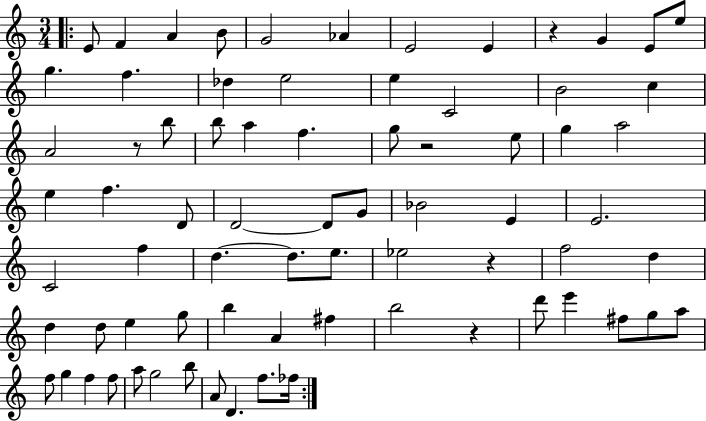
E4/e F4/q A4/q B4/e G4/h Ab4/q E4/h E4/q R/q G4/q E4/e E5/e G5/q. F5/q. Db5/q E5/h E5/q C4/h B4/h C5/q A4/h R/e B5/e B5/e A5/q F5/q. G5/e R/h E5/e G5/q A5/h E5/q F5/q. D4/e D4/h D4/e G4/e Bb4/h E4/q E4/h. C4/h F5/q D5/q. D5/e. E5/e. Eb5/h R/q F5/h D5/q D5/q D5/e E5/q G5/e B5/q A4/q F#5/q B5/h R/q D6/e E6/q F#5/e G5/e A5/e F5/e G5/q F5/q F5/e A5/e G5/h B5/e A4/e D4/q. F5/e. Fb5/s